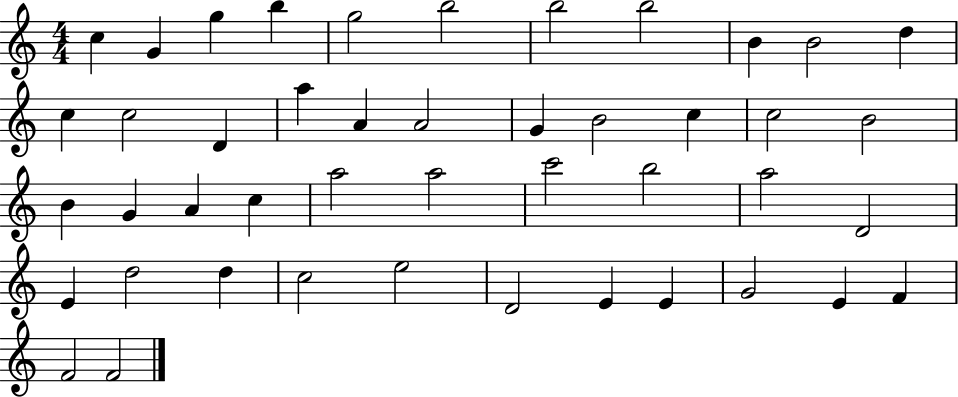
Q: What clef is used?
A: treble